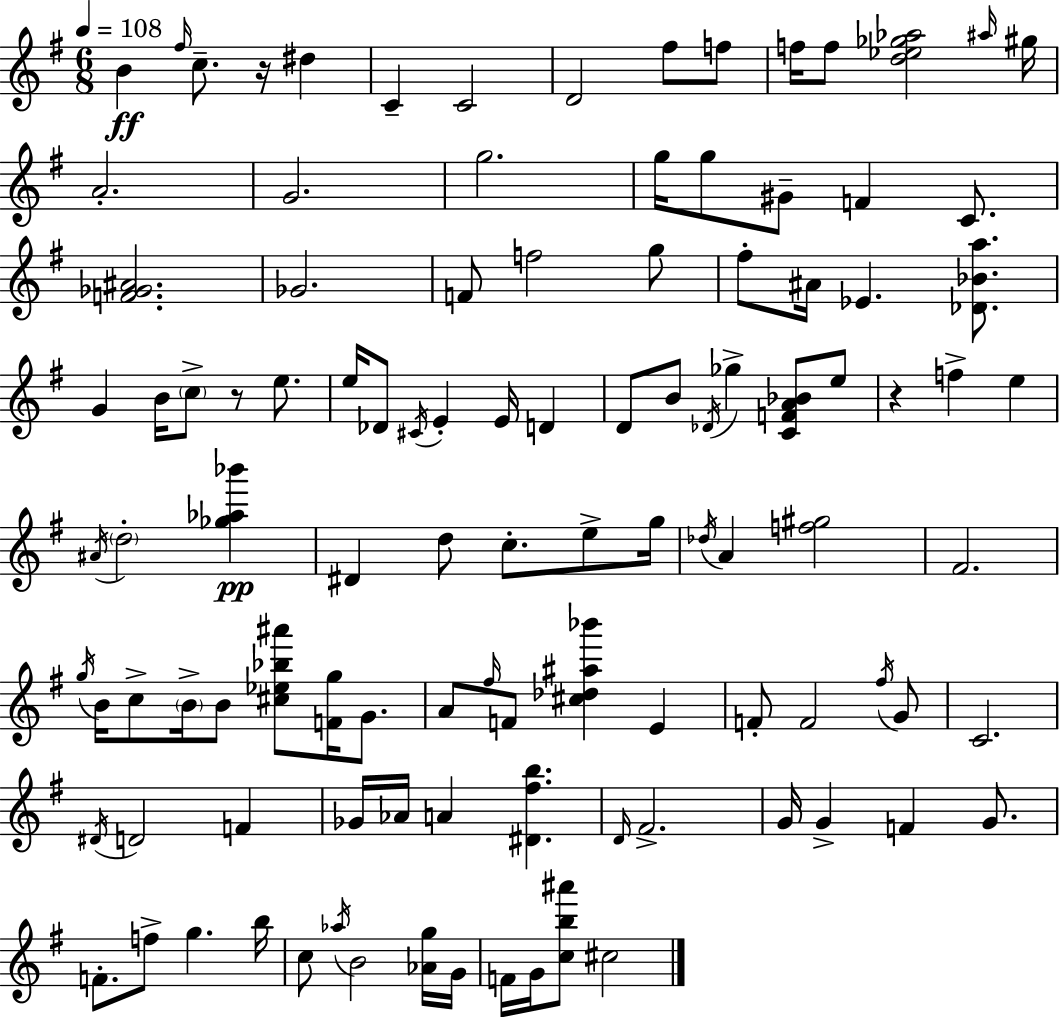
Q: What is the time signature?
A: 6/8